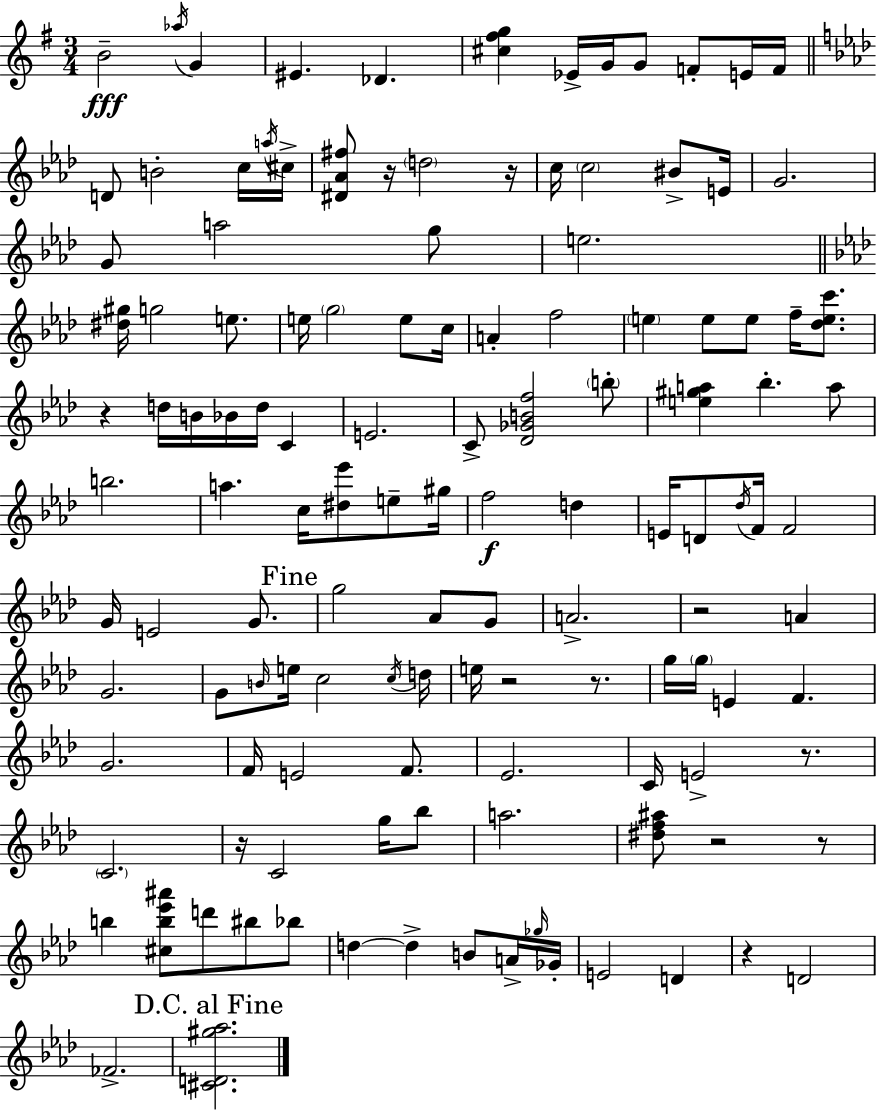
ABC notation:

X:1
T:
M:3/4
L:1/8
K:Em
!fff!!tenuto!B4 {/_a/2} G2 | ^E3 _D3 | [^cfg]2 !accent!_E/2 G/2 G .=F =E/2 =F/2 ||
K:Ab
=D .=B4 c/2 {/=a/2} !accent!^c/2 | [^DA^f] z/2 =d4 z/2 | c/2 c4 !accent!^B =E/2 | G6 |
G =a4 g | =e6 ||
K:Ab
[^d^g]/2 =g4 =e3/2 | =e/2 g4 =e c/2 | .=A2 f4 | =e2 =e =e !tenuto!f/2 [d=ec']3/2 |
z2 =d/2 =B/2 _B/2 =d/2 C2 | =E6 | !accent!C [D_G=Bf]4 .=b | [=e^g=a]2 .b3 =a |
=b6 | =a3 c/2 [^de'] !tenuto!=e ^g/2 | !f!f4 =d2 | =E/2 =D {/_d/2} F/2 F4 |
G/2 =E4 G3/2 "^Fine"| g4 A G | !accent!=A6 | z4 =A2 |
G6 | G {=B/2} =e/2 c4 {/c/2} =d/2 | =e/2 z4 z3/2 | g/2 g/2 =E2 F3 |
G6 | F/2 =E4 F3/2 | E6 | C/2 !accent!=E4 z3/2 |
C6 | z/2 C4 g/2 b | =a6 | [^df^a] z4 z |
=b2 [^c=be'^a'] =d' ^b _b | =d2- !accent!=d2 =B !accent!=A/2 {_g/2} ._G/2 | =E4 =D2 | z2 =D4 |
!accent!_F6 | [^C=D^ga]6 "^D.C. al Fine"|]